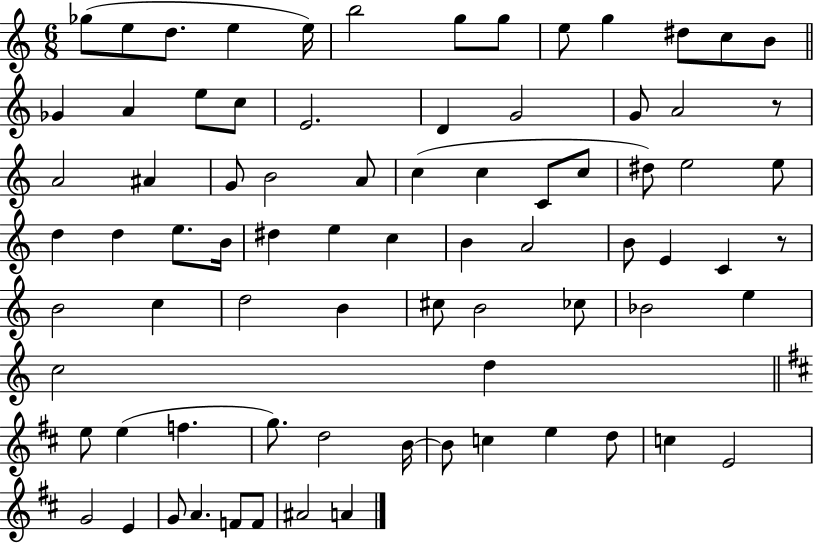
{
  \clef treble
  \numericTimeSignature
  \time 6/8
  \key c \major
  ges''8( e''8 d''8. e''4 e''16) | b''2 g''8 g''8 | e''8 g''4 dis''8 c''8 b'8 | \bar "||" \break \key a \minor ges'4 a'4 e''8 c''8 | e'2. | d'4 g'2 | g'8 a'2 r8 | \break a'2 ais'4 | g'8 b'2 a'8 | c''4( c''4 c'8 c''8 | dis''8) e''2 e''8 | \break d''4 d''4 e''8. b'16 | dis''4 e''4 c''4 | b'4 a'2 | b'8 e'4 c'4 r8 | \break b'2 c''4 | d''2 b'4 | cis''8 b'2 ces''8 | bes'2 e''4 | \break c''2 d''4 | \bar "||" \break \key d \major e''8 e''4( f''4. | g''8.) d''2 b'16~ | b'8 c''4 e''4 d''8 | c''4 e'2 | \break g'2 e'4 | g'8 a'4. f'8 f'8 | ais'2 a'4 | \bar "|."
}